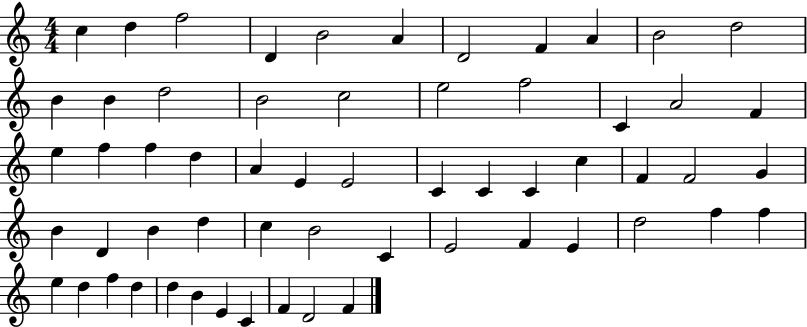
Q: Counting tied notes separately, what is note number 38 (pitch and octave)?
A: B4